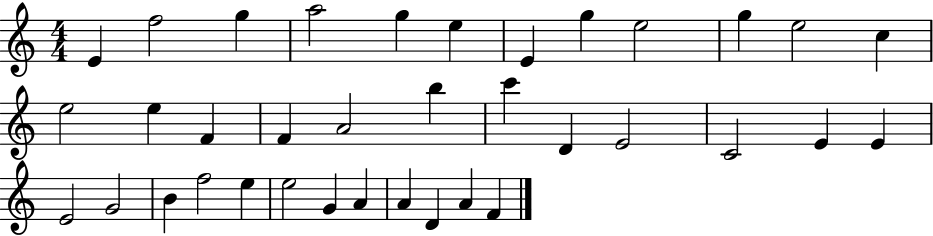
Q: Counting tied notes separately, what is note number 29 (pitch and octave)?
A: E5